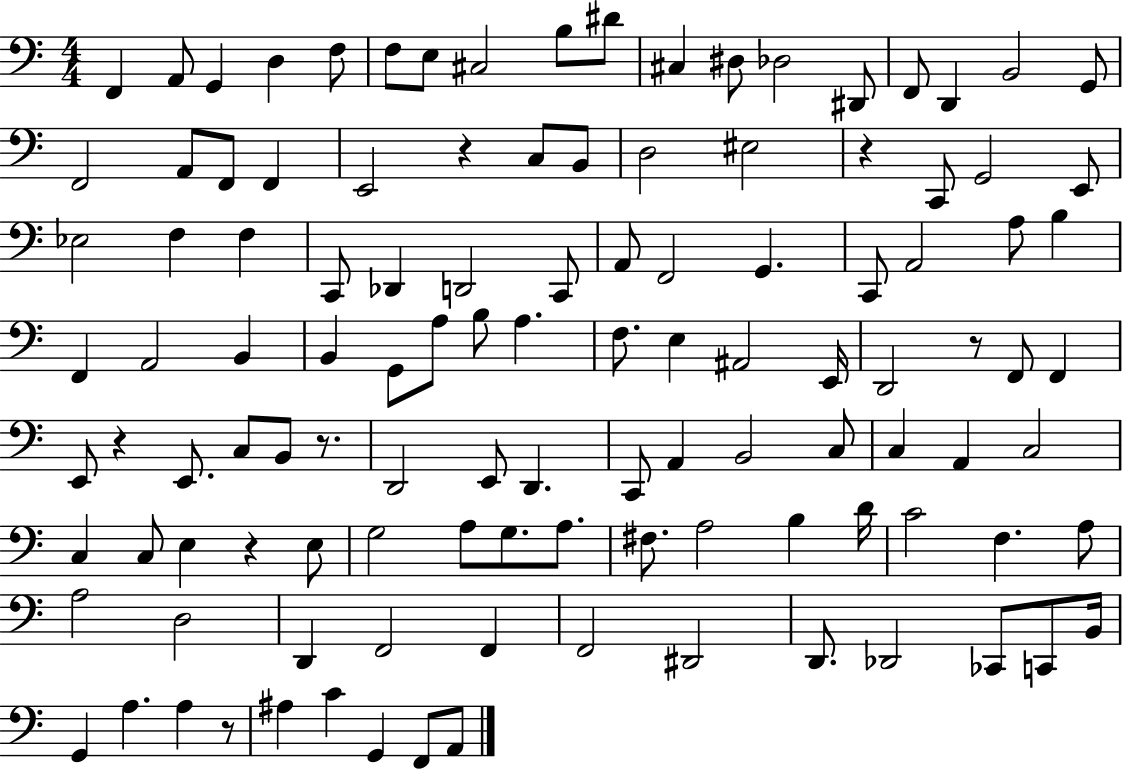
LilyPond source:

{
  \clef bass
  \numericTimeSignature
  \time 4/4
  \key c \major
  f,4 a,8 g,4 d4 f8 | f8 e8 cis2 b8 dis'8 | cis4 dis8 des2 dis,8 | f,8 d,4 b,2 g,8 | \break f,2 a,8 f,8 f,4 | e,2 r4 c8 b,8 | d2 eis2 | r4 c,8 g,2 e,8 | \break ees2 f4 f4 | c,8 des,4 d,2 c,8 | a,8 f,2 g,4. | c,8 a,2 a8 b4 | \break f,4 a,2 b,4 | b,4 g,8 a8 b8 a4. | f8. e4 ais,2 e,16 | d,2 r8 f,8 f,4 | \break e,8 r4 e,8. c8 b,8 r8. | d,2 e,8 d,4. | c,8 a,4 b,2 c8 | c4 a,4 c2 | \break c4 c8 e4 r4 e8 | g2 a8 g8. a8. | fis8. a2 b4 d'16 | c'2 f4. a8 | \break a2 d2 | d,4 f,2 f,4 | f,2 dis,2 | d,8. des,2 ces,8 c,8 b,16 | \break g,4 a4. a4 r8 | ais4 c'4 g,4 f,8 a,8 | \bar "|."
}